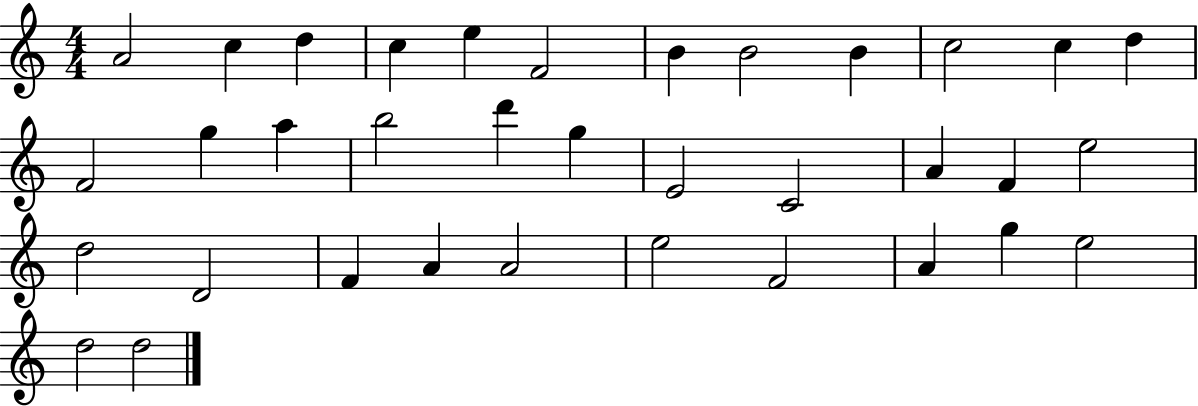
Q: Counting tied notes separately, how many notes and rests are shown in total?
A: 35